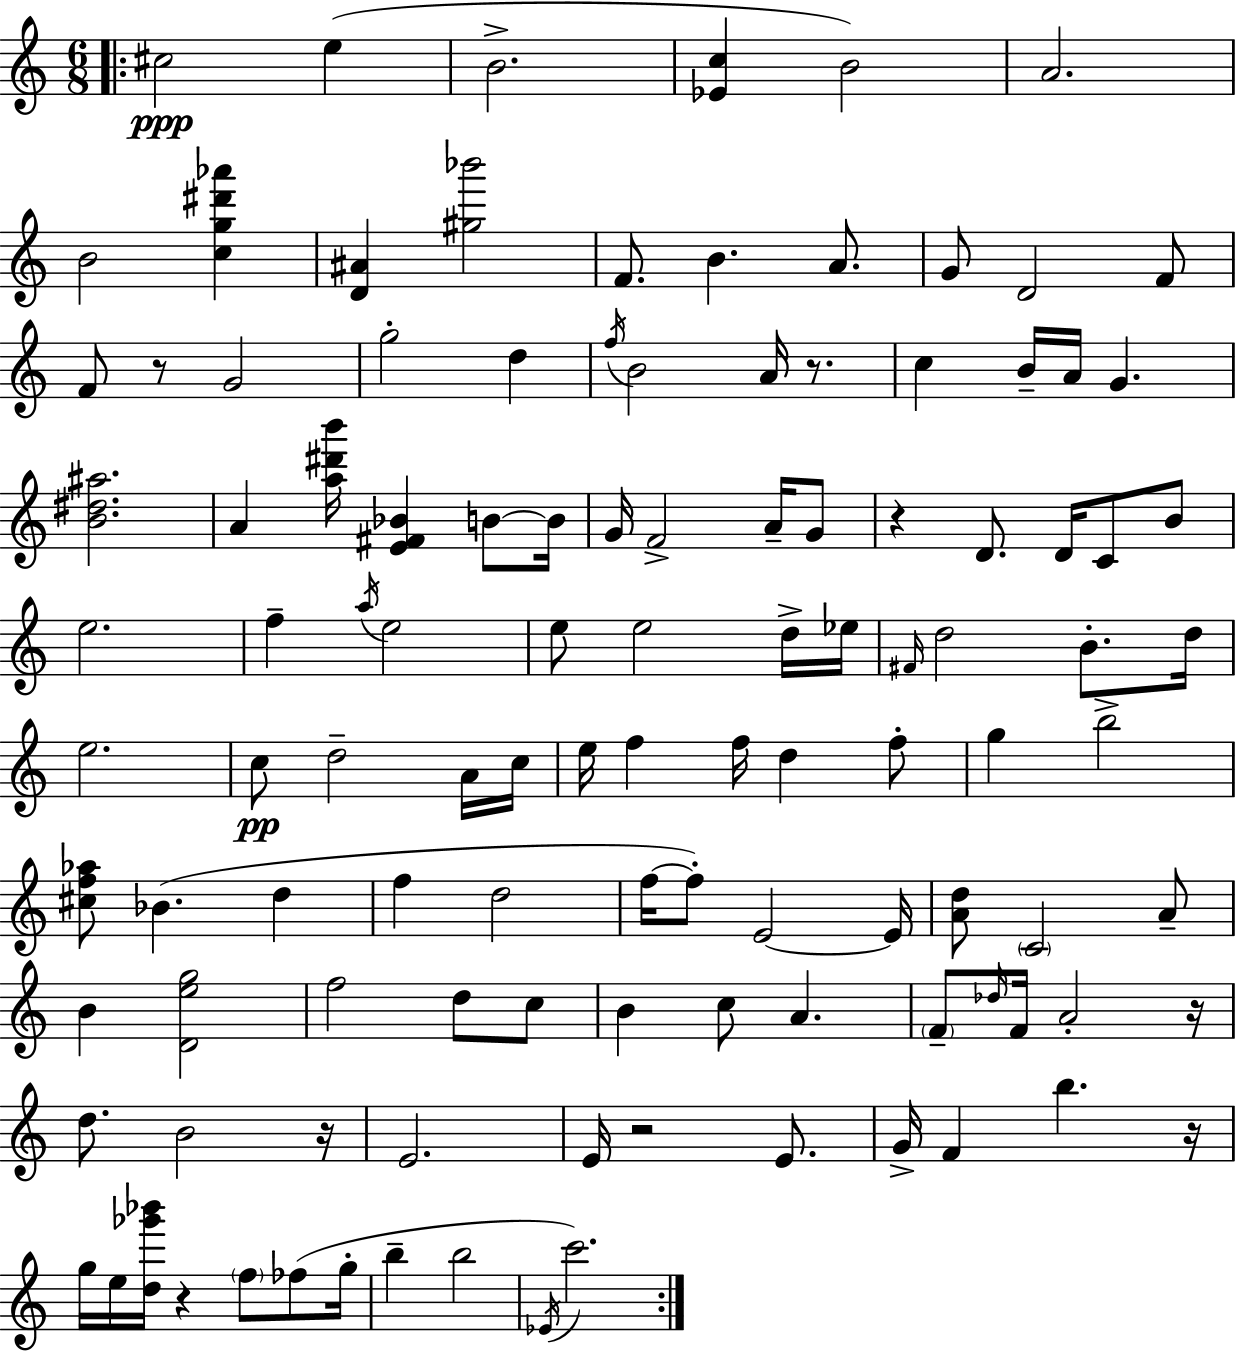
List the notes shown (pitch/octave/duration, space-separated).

C#5/h E5/q B4/h. [Eb4,C5]/q B4/h A4/h. B4/h [C5,G5,D#6,Ab6]/q [D4,A#4]/q [G#5,Bb6]/h F4/e. B4/q. A4/e. G4/e D4/h F4/e F4/e R/e G4/h G5/h D5/q {F5/s} B4/h A4/s R/e. C5/q B4/s A4/s G4/q. [B4,D#5,A#5]/h. A4/q [A5,D#6,B6]/s [E4,F#4,Bb4]/q B4/e B4/s G4/s F4/h A4/s G4/e R/q D4/e. D4/s C4/e B4/e E5/h. F5/q {A5/s} E5/h E5/e E5/h D5/s Eb5/s {F#4/s} D5/h B4/e. D5/s E5/h. C5/e D5/h A4/s C5/s E5/s F5/q F5/s D5/q F5/e G5/q B5/h [C#5,F5,Ab5]/e Bb4/q. D5/q F5/q D5/h F5/s F5/e E4/h E4/s [A4,D5]/e C4/h A4/e B4/q [D4,E5,G5]/h F5/h D5/e C5/e B4/q C5/e A4/q. F4/e {Db5/s} F4/s A4/h R/s D5/e. B4/h R/s E4/h. E4/s R/h E4/e. G4/s F4/q B5/q. R/s G5/s E5/s [D5,Gb6,Bb6]/s R/q F5/e Fb5/e G5/s B5/q B5/h {Eb4/s} C6/h.